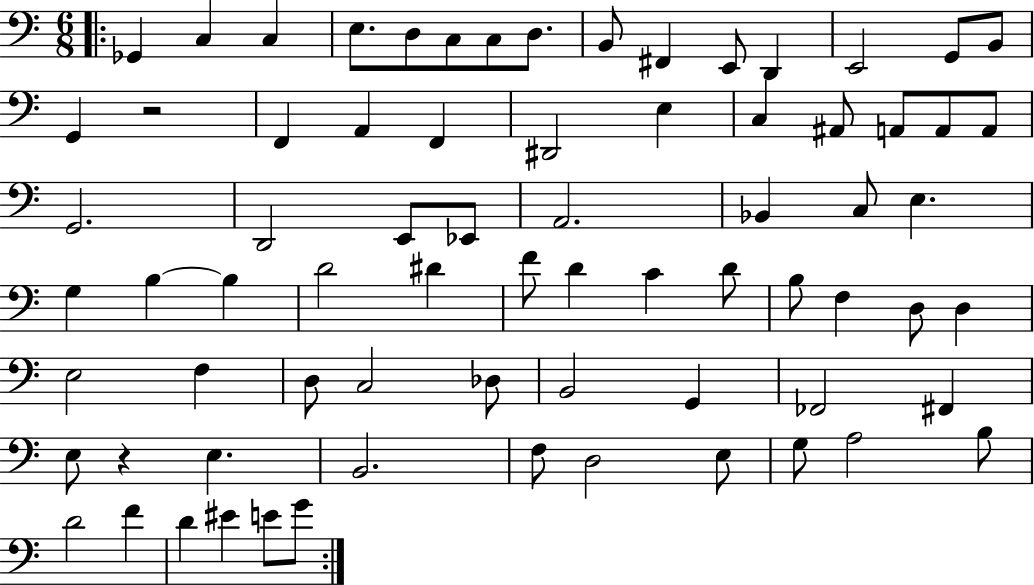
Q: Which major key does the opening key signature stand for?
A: C major